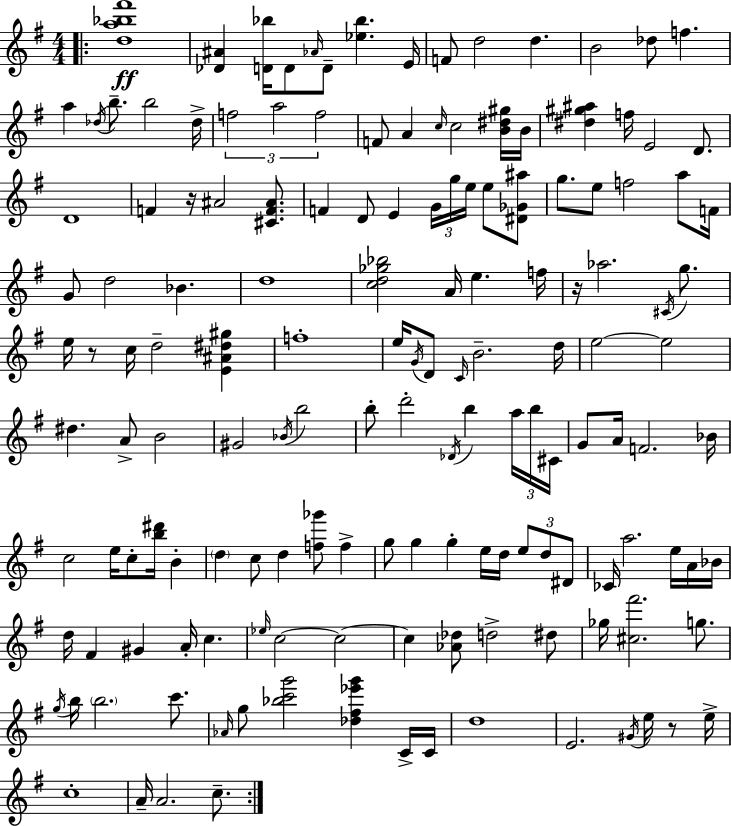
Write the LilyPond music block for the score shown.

{
  \clef treble
  \numericTimeSignature
  \time 4/4
  \key e \minor
  \repeat volta 2 { \bar ".|:" <d'' a'' bes'' fis'''>1\ff | <des' ais'>4 <d' bes''>16 d'8 \grace { aes'16 } d'8-- <ees'' bes''>4. e'16 | f'8 d''2 d''4. | b'2 des''8 f''4. | \break a''4 \acciaccatura { des''16 } b''8.-- b''2 des''16-> | \tuplet 3/2 { f''2 a''2 f''2 } | f'8 a'4 \grace { c''16 } c''2 <b' dis'' gis''>16 b'16 | <dis'' gis'' ais''>4 f''16 e'2 d'8. | \break d'1 | f'4 r16 ais'2 <cis' f' ais'>8. | f'4 d'8 e'4 \tuplet 3/2 { g'16 g''16 e''16 } e''8 <dis' ges' ais''>8 | g''8. e''8 f''2 a''8 f'16 | \break g'8 d''2 bes'4. | d''1 | <c'' d'' ges'' bes''>2 a'16 e''4. f''16 | r16 aes''2. \acciaccatura { cis'16 } g''8. | \break e''16 r8 c''16 d''2-- <e' ais' dis'' gis''>4 | f''1-. | e''16 \acciaccatura { g'16 } d'8 \grace { c'16 } b'2.-- d''16 | e''2~ e''2 | \break dis''4. a'8-> b'2 | gis'2 \acciaccatura { bes'16 } b''2 | b''8-. d'''2-. \acciaccatura { des'16 } b''4 \tuplet 3/2 { a''16 b''16 cis'16 } | g'8 a'16 f'2. bes'16 | \break c''2 e''16 c''8-. <b'' dis'''>16 b'4-. | \parenthesize d''4 c''8 d''4 <f'' ges'''>8 f''4-> | g''8 g''4 g''4-. e''16 d''16 \tuplet 3/2 { e''8 d''8 dis'8 } | ces'16 a''2. e''16 a'16 bes'16 | \break d''16 fis'4 gis'4 a'16-. c''4. | \grace { ees''16 } c''2~ c''2~ | c''4 <aes' des''>8 d''2-> dis''8 | ges''16 <cis'' fis'''>2. g''8. | \break \acciaccatura { g''16 } b''16 \parenthesize b''2. c'''8. | \grace { aes'16 } g''8 <bes'' c''' g'''>2 <des'' fis'' ees''' g'''>4 c'16-> c'16 | d''1 | e'2. \acciaccatura { gis'16 } e''16 r8 e''16-> | \break c''1-. | a'16-- a'2. c''8.-- | }
}